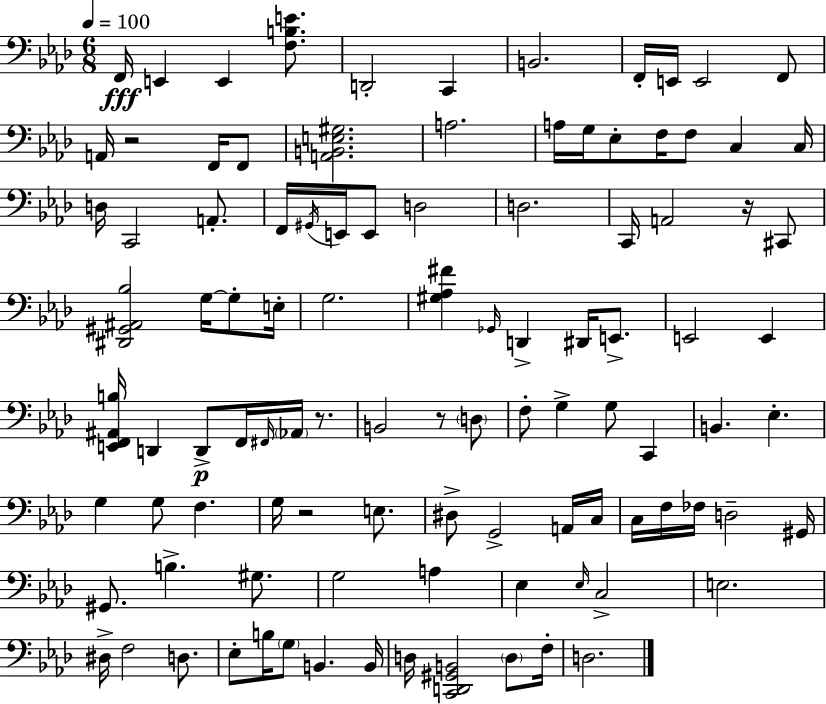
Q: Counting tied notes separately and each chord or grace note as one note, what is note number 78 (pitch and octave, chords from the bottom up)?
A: G#3